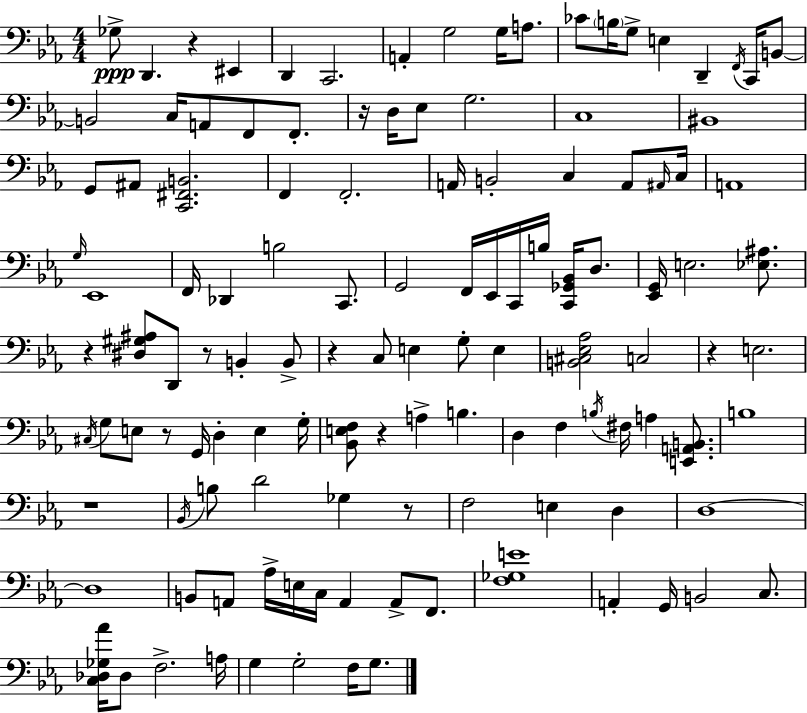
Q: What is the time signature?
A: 4/4